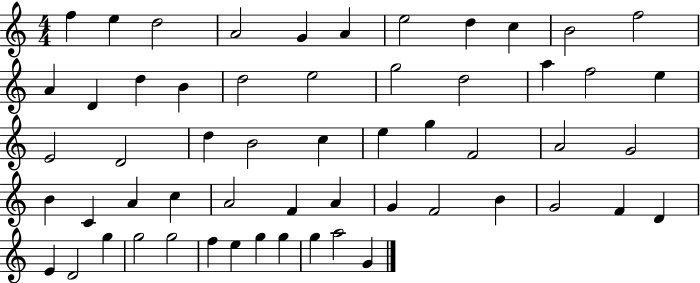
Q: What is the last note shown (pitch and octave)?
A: G4